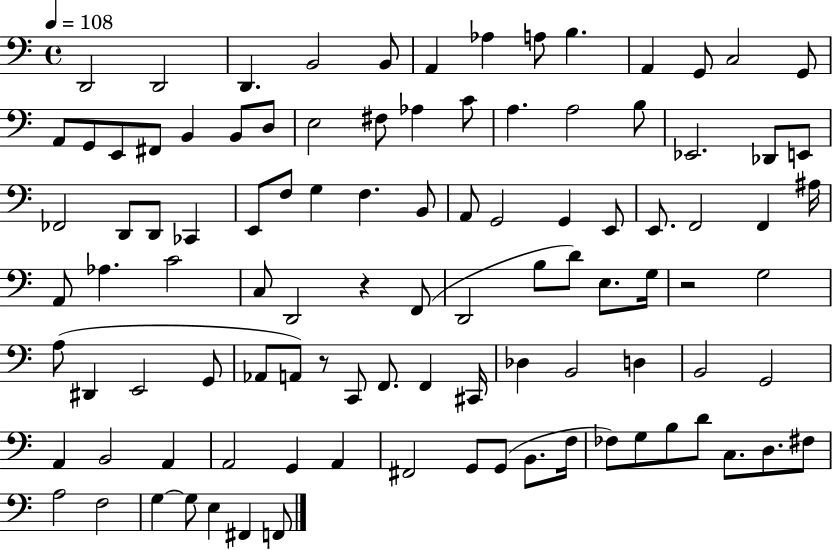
D2/h D2/h D2/q. B2/h B2/e A2/q Ab3/q A3/e B3/q. A2/q G2/e C3/h G2/e A2/e G2/e E2/e F#2/e B2/q B2/e D3/e E3/h F#3/e Ab3/q C4/e A3/q. A3/h B3/e Eb2/h. Db2/e E2/e Fb2/h D2/e D2/e Cb2/q E2/e F3/e G3/q F3/q. B2/e A2/e G2/h G2/q E2/e E2/e. F2/h F2/q A#3/s A2/e Ab3/q. C4/h C3/e D2/h R/q F2/e D2/h B3/e D4/e E3/e. G3/s R/h G3/h A3/e D#2/q E2/h G2/e Ab2/e A2/e R/e C2/e F2/e. F2/q C#2/s Db3/q B2/h D3/q B2/h G2/h A2/q B2/h A2/q A2/h G2/q A2/q F#2/h G2/e G2/e B2/e. F3/s Fb3/e G3/e B3/e D4/e C3/e. D3/e. F#3/e A3/h F3/h G3/q G3/e E3/q F#2/q F2/e